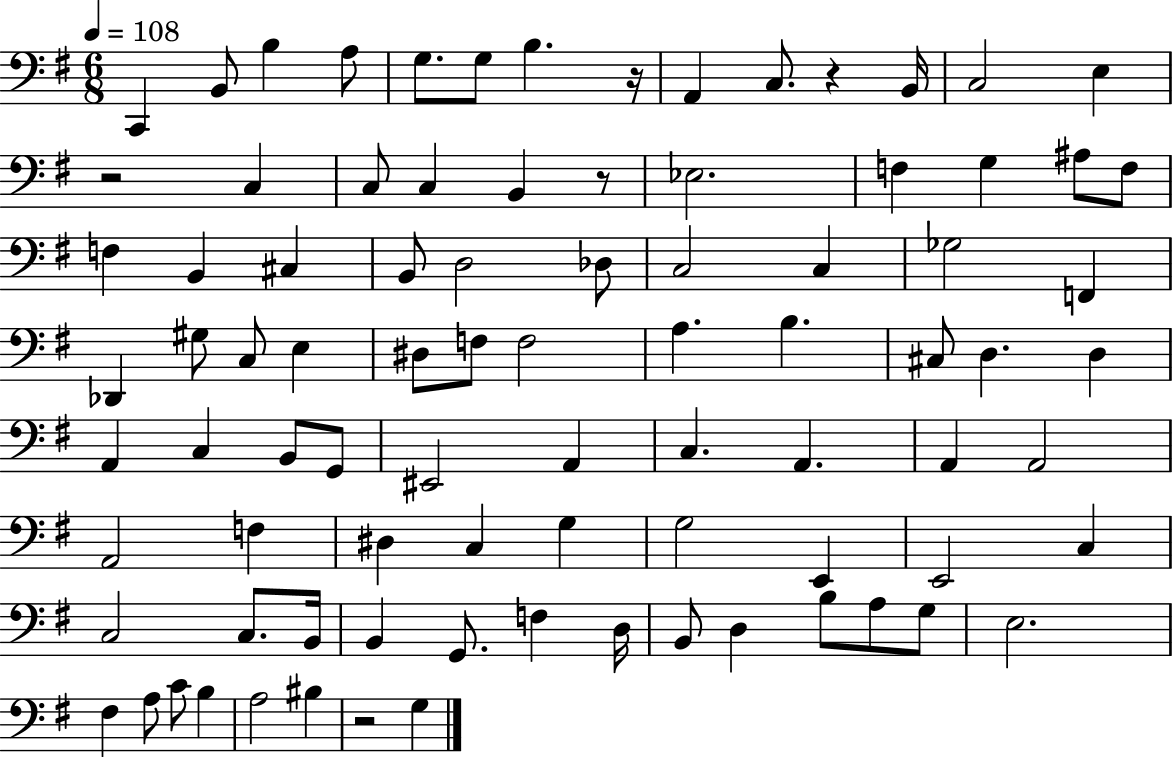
{
  \clef bass
  \numericTimeSignature
  \time 6/8
  \key g \major
  \tempo 4 = 108
  c,4 b,8 b4 a8 | g8. g8 b4. r16 | a,4 c8. r4 b,16 | c2 e4 | \break r2 c4 | c8 c4 b,4 r8 | ees2. | f4 g4 ais8 f8 | \break f4 b,4 cis4 | b,8 d2 des8 | c2 c4 | ges2 f,4 | \break des,4 gis8 c8 e4 | dis8 f8 f2 | a4. b4. | cis8 d4. d4 | \break a,4 c4 b,8 g,8 | eis,2 a,4 | c4. a,4. | a,4 a,2 | \break a,2 f4 | dis4 c4 g4 | g2 e,4 | e,2 c4 | \break c2 c8. b,16 | b,4 g,8. f4 d16 | b,8 d4 b8 a8 g8 | e2. | \break fis4 a8 c'8 b4 | a2 bis4 | r2 g4 | \bar "|."
}